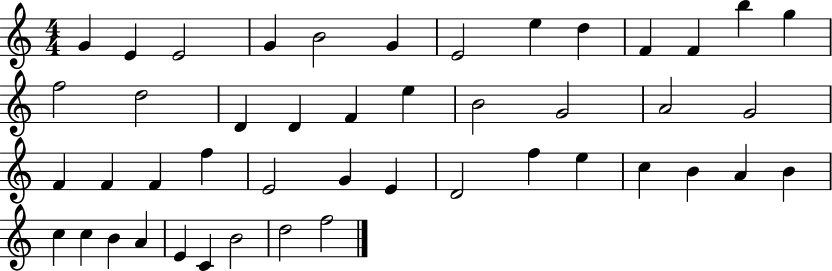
{
  \clef treble
  \numericTimeSignature
  \time 4/4
  \key c \major
  g'4 e'4 e'2 | g'4 b'2 g'4 | e'2 e''4 d''4 | f'4 f'4 b''4 g''4 | \break f''2 d''2 | d'4 d'4 f'4 e''4 | b'2 g'2 | a'2 g'2 | \break f'4 f'4 f'4 f''4 | e'2 g'4 e'4 | d'2 f''4 e''4 | c''4 b'4 a'4 b'4 | \break c''4 c''4 b'4 a'4 | e'4 c'4 b'2 | d''2 f''2 | \bar "|."
}